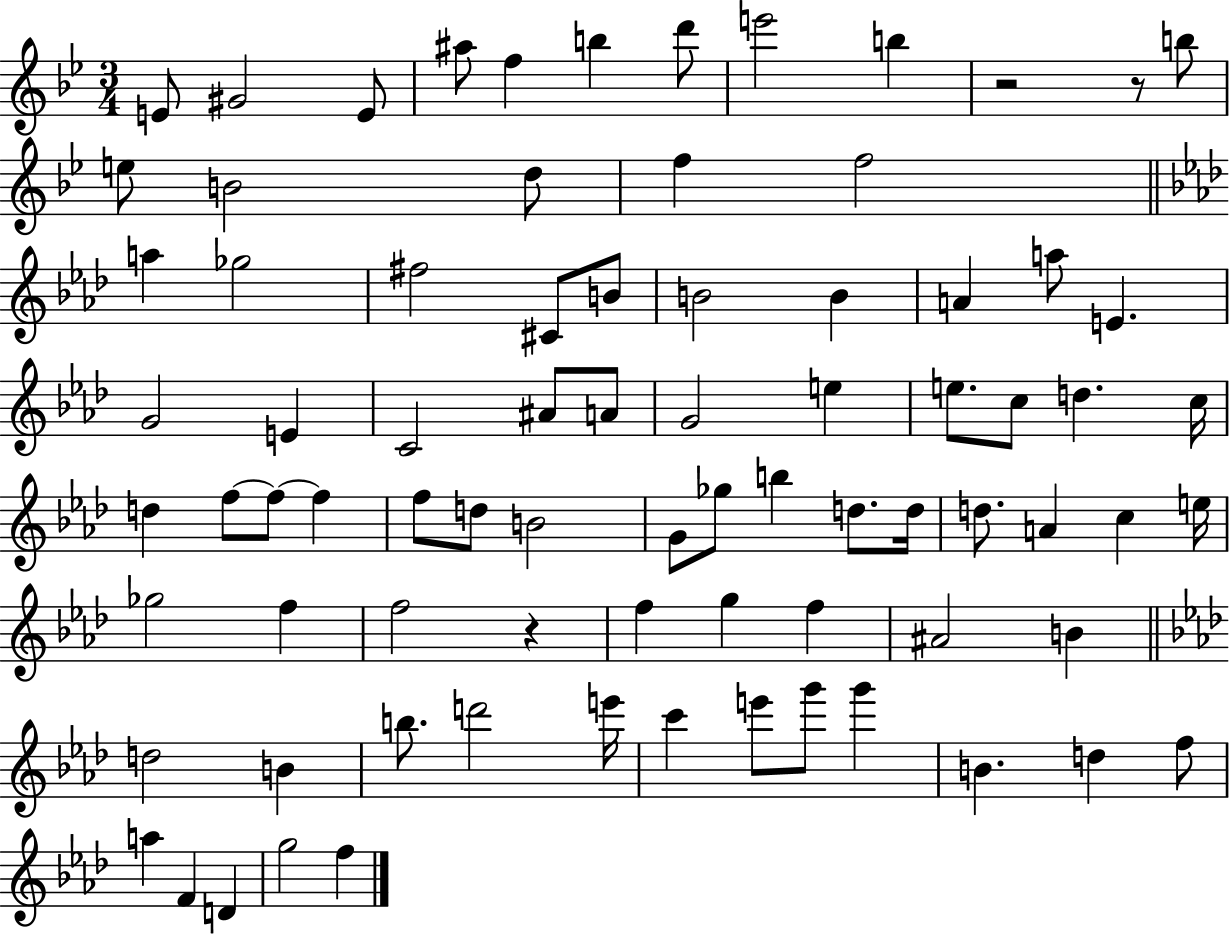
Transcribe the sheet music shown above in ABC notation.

X:1
T:
M:3/4
L:1/8
K:Bb
=E ^G4 =E | ^a f2 =b2 d' | =e'4 =b2 | z4 z =b |
=e =B4 d | f2 f4 ||
K:Ab
=a2 _g4 | ^f4 ^C =B | =B4 =B2 | =A2 =a =E3 |
G4 =E2 | C4 ^A =A | G4 =e2 | =e3/2 c =d3 c/2 |
=d2 f- f- f2 | f =d =B4 | G _g =b2 =d3/2 =d/2 | =d3/2 =A2 c2 =e/2 |
_g4 f2 | f4 z2 | f2 g2 f2 | ^A4 =B2 ||
K:Ab
=d4 =B2 | =b3/2 =d'4 =e'/2 | c'2 =e' g' g'2 | =B3 =d2 f |
=a2 F2 =D2 | g4 f2 |]